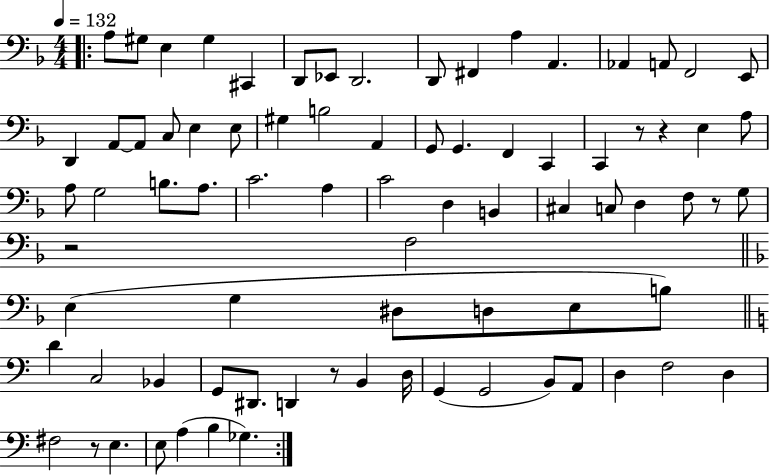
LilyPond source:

{
  \clef bass
  \numericTimeSignature
  \time 4/4
  \key f \major
  \tempo 4 = 132
  \repeat volta 2 { \bar ".|:" a8 gis8 e4 gis4 cis,4 | d,8 ees,8 d,2. | d,8 fis,4 a4 a,4. | aes,4 a,8 f,2 e,8 | \break d,4 a,8~ a,8 c8 e4 e8 | gis4 b2 a,4 | g,8 g,4. f,4 c,4 | c,4 r8 r4 e4 a8 | \break a8 g2 b8. a8. | c'2. a4 | c'2 d4 b,4 | cis4 c8 d4 f8 r8 g8 | \break r2 f2 | \bar "||" \break \key f \major e4( g4 dis8 d8 e8 b8) | \bar "||" \break \key a \minor d'4 c2 bes,4 | g,8 dis,8. d,4 r8 b,4 d16 | g,4( g,2 b,8) a,8 | d4 f2 d4 | \break fis2 r8 e4. | e8 a4( b4 ges4.) | }
}